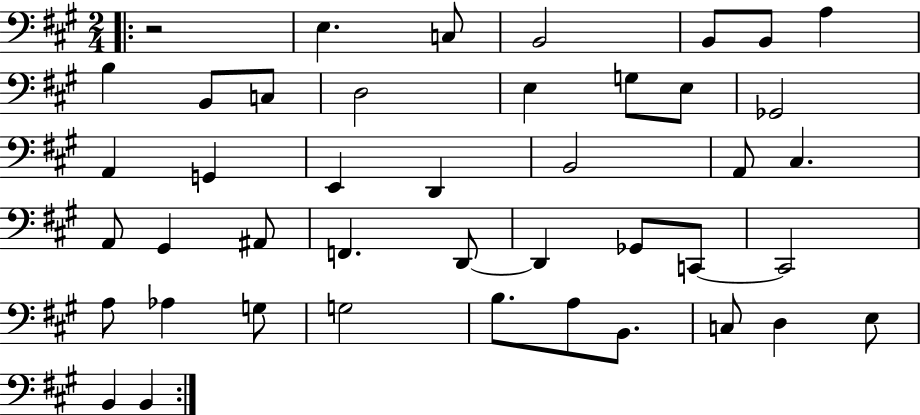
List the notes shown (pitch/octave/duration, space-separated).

R/h E3/q. C3/e B2/h B2/e B2/e A3/q B3/q B2/e C3/e D3/h E3/q G3/e E3/e Gb2/h A2/q G2/q E2/q D2/q B2/h A2/e C#3/q. A2/e G#2/q A#2/e F2/q. D2/e D2/q Gb2/e C2/e C2/h A3/e Ab3/q G3/e G3/h B3/e. A3/e B2/e. C3/e D3/q E3/e B2/q B2/q